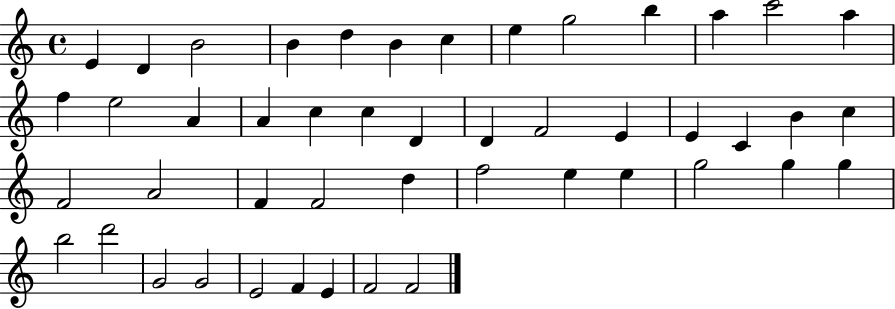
{
  \clef treble
  \time 4/4
  \defaultTimeSignature
  \key c \major
  e'4 d'4 b'2 | b'4 d''4 b'4 c''4 | e''4 g''2 b''4 | a''4 c'''2 a''4 | \break f''4 e''2 a'4 | a'4 c''4 c''4 d'4 | d'4 f'2 e'4 | e'4 c'4 b'4 c''4 | \break f'2 a'2 | f'4 f'2 d''4 | f''2 e''4 e''4 | g''2 g''4 g''4 | \break b''2 d'''2 | g'2 g'2 | e'2 f'4 e'4 | f'2 f'2 | \break \bar "|."
}